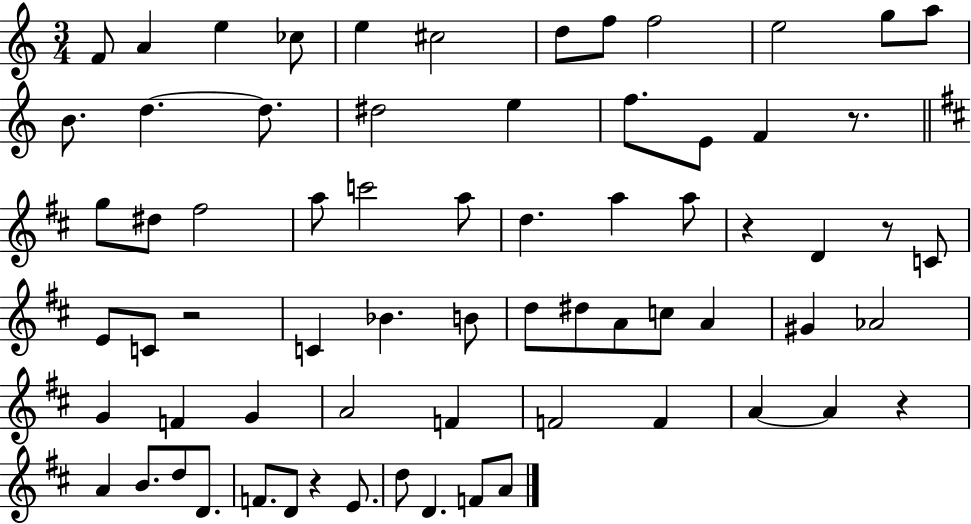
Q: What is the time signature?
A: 3/4